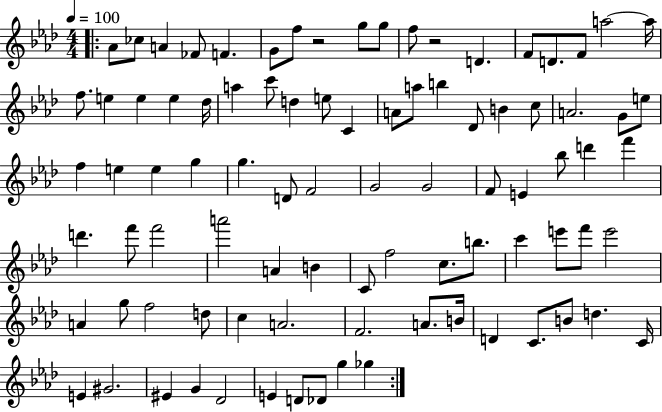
Ab4/e Cb5/e A4/q Fb4/e F4/q. G4/e F5/e R/h G5/e G5/e F5/e R/h D4/q. F4/e D4/e. F4/e A5/h A5/s F5/e. E5/q E5/q E5/q Db5/s A5/q C6/e D5/q E5/e C4/q A4/e A5/e B5/q Db4/e B4/q C5/e A4/h. G4/e E5/e F5/q E5/q E5/q G5/q G5/q. D4/e F4/h G4/h G4/h F4/e E4/q Bb5/e D6/q F6/q D6/q. F6/e F6/h A6/h A4/q B4/q C4/e F5/h C5/e. B5/e. C6/q E6/e F6/e E6/h A4/q G5/e F5/h D5/e C5/q A4/h. F4/h. A4/e. B4/s D4/q C4/e. B4/e D5/q. C4/s E4/q G#4/h. E#4/q G4/q Db4/h E4/q D4/e Db4/e G5/q Gb5/q